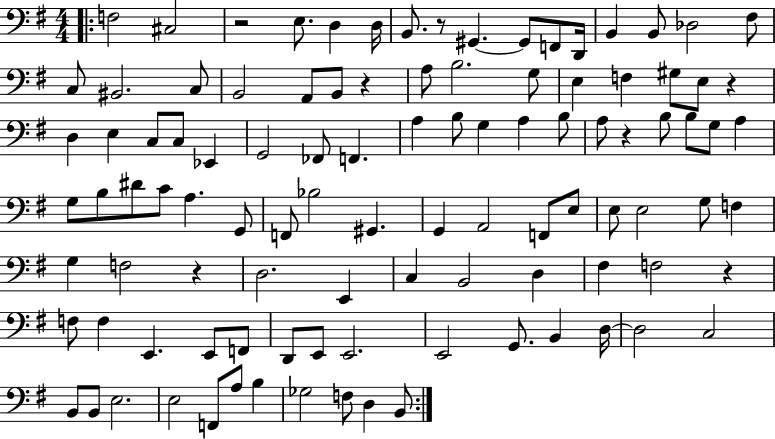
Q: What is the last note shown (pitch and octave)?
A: B2